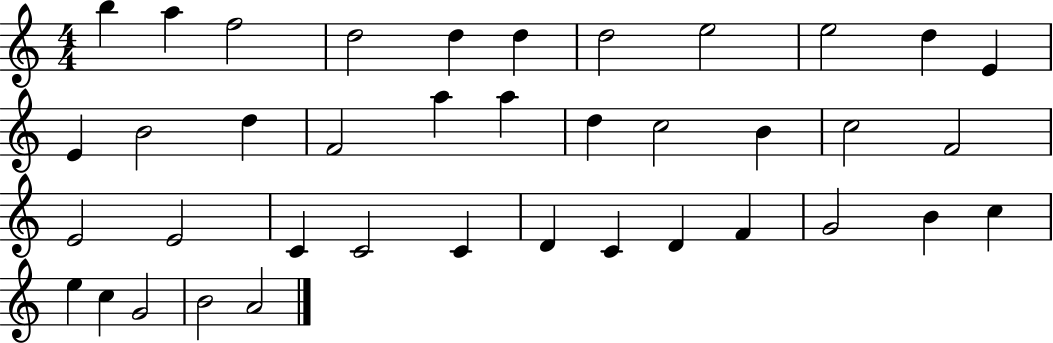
B5/q A5/q F5/h D5/h D5/q D5/q D5/h E5/h E5/h D5/q E4/q E4/q B4/h D5/q F4/h A5/q A5/q D5/q C5/h B4/q C5/h F4/h E4/h E4/h C4/q C4/h C4/q D4/q C4/q D4/q F4/q G4/h B4/q C5/q E5/q C5/q G4/h B4/h A4/h